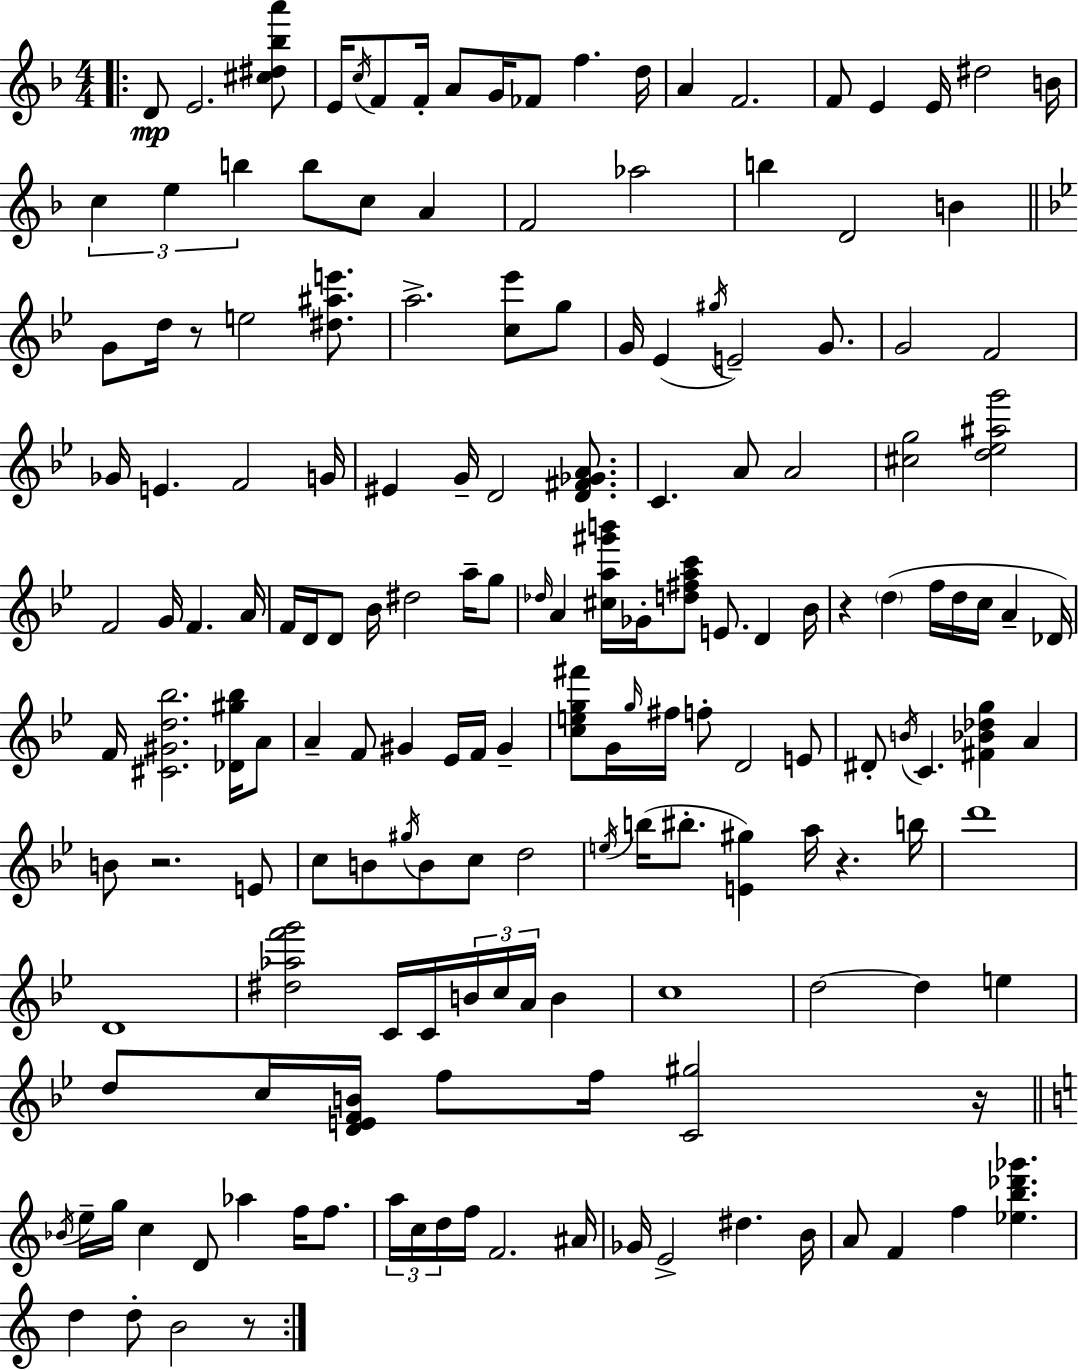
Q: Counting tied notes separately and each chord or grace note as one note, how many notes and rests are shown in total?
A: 168